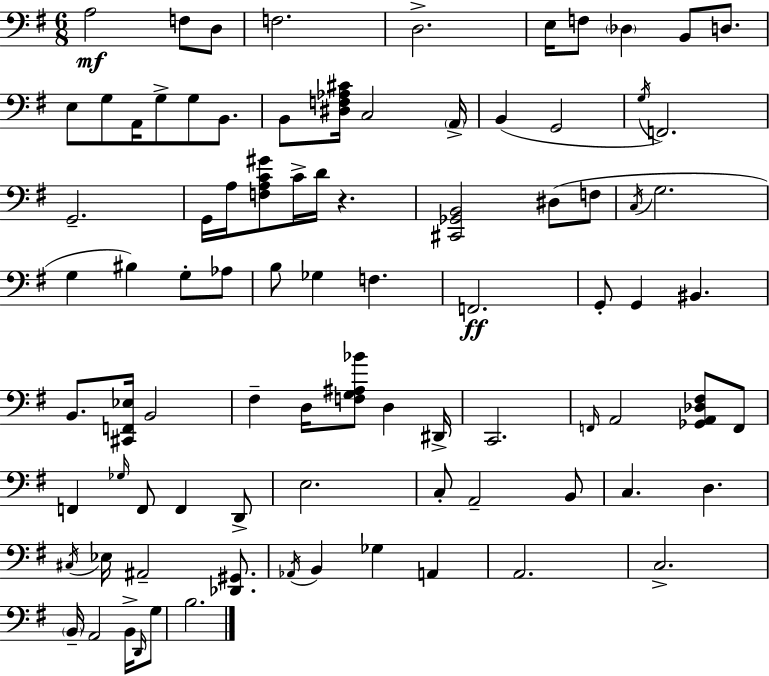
X:1
T:
M:6/8
L:1/8
K:G clef=bass
!mf!A,4 =F, D, | =F,6 | !accent!D,6 | E,/2 =F, _D,2 B,, =D,3/2 |
E, G, A,,/2 !accent!G, G, B,,3/2 | B,, [^D,=F,_A,^C]/2 =C,4 !accent!=A,,/2 | (B,,2 G,,4 | {/G,/2} =F,,6) |
!tenuto!G,,6 | G,,/2 A,/2 [=F,A,C^G] !accent!C/2 D/2 z3 | [^C,,_G,,B,,]4 (^D, =F, | {/C,/2} G,6 |
G,2 ^B,2) .G, _A, | B, _G,2 =F,3 | !ff!=F,,6 | .G,, G,,2 ^B,,3 |
B,,3/2 [^C,,=F,,_E,]/2 B,,4 | !tenuto!F,2 D,/2 [=F,G,^A,_B] D,2 !accent!^D,,/2 | C,,6 | {=F,,/2} A,,4 [_G,,A,,_D,^F,] =F,, |
=F,,2 {_G,/2} =F,, =F,,2 !accent!D,, | E,6 | .C, !tenuto!A,,4 B,, | C,3 D,3 |
{/^C,/2} _E,/2 !tenuto!^A,,4 [_D,,^G,,]3/2 | {/_A,,/2} B,,2 _G,2 =A,,2 | A,,6 | !accent!C,6 |
!tenuto!B,,/2 A,,4 !accent!B,,/2 {D,,/2} G, | B,6 |]